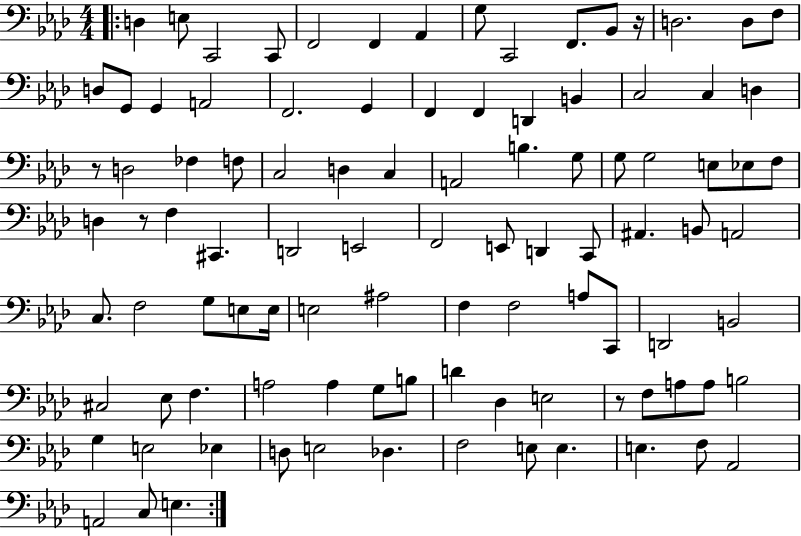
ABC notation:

X:1
T:
M:4/4
L:1/8
K:Ab clef=bass
|: =D,2 =E, C,,4 C,, | F,,4 F,,2 A,,2 | G, C,,4 F,,3/2 B,, z/2 | =D,6 =D, F, |
=D, G,, G,,2 =A,,4 | F,,6 G,,2 | F,,2 F,,2 =D,,2 =B,,2 | C,4 C,2 =D,2 |
z =D,4 _F,2 =F, | C,4 =D,2 C,2 | =A,,4 =B,3 G, | G, G,4 =E, _E, F, |
=D,2 z F,2 ^C,,3 | =D,,4 =E,,4 | F,,4 =E,, =D,,2 C,, | ^A,,3 =B,, =A,,4 |
C,3/2 F,4 G, =E, =E,/2 | =E,4 ^A,4 | F,2 F,4 =A, C,, | =D,,4 =B,,4 |
^C,4 E, F,3 | =A,4 =A,2 G, =B, | =D2 _D,2 =E,4 | z F, =A, =A, =B,4 |
G,2 =E,4 _E,2 | =D, =E,4 _D,3 | F,4 =E, =E,3 | =E,3 F, A,,4 |
=A,,4 C, =E,3 :|